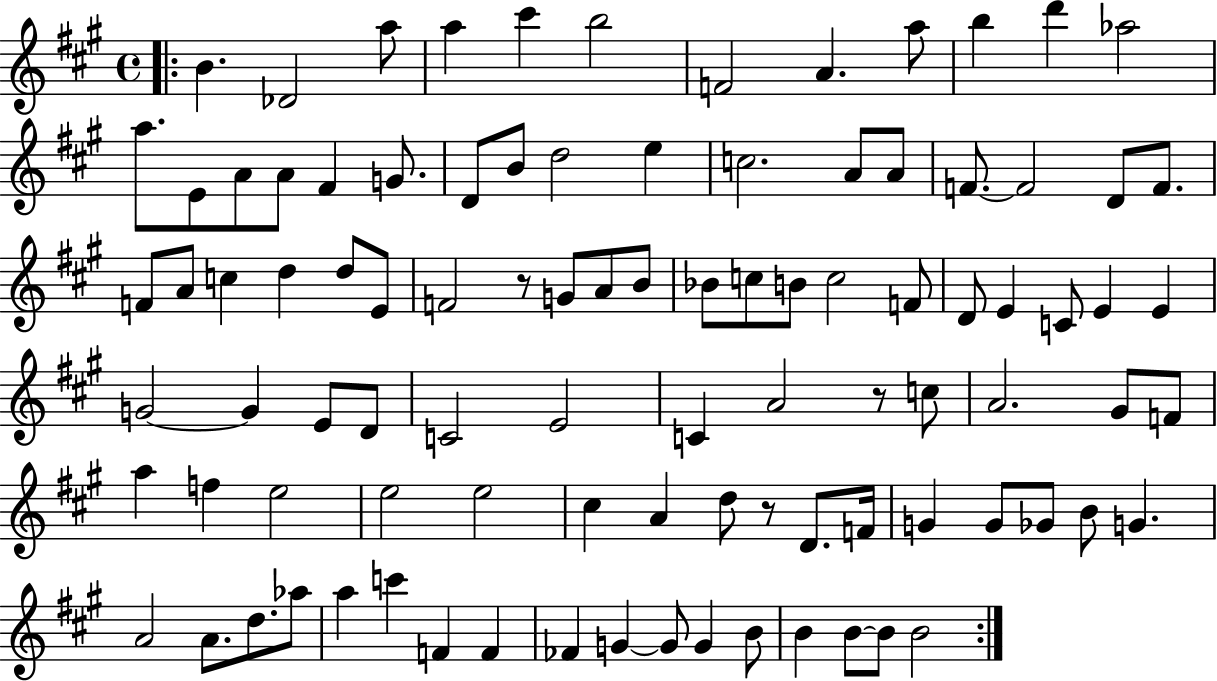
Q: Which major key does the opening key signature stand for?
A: A major